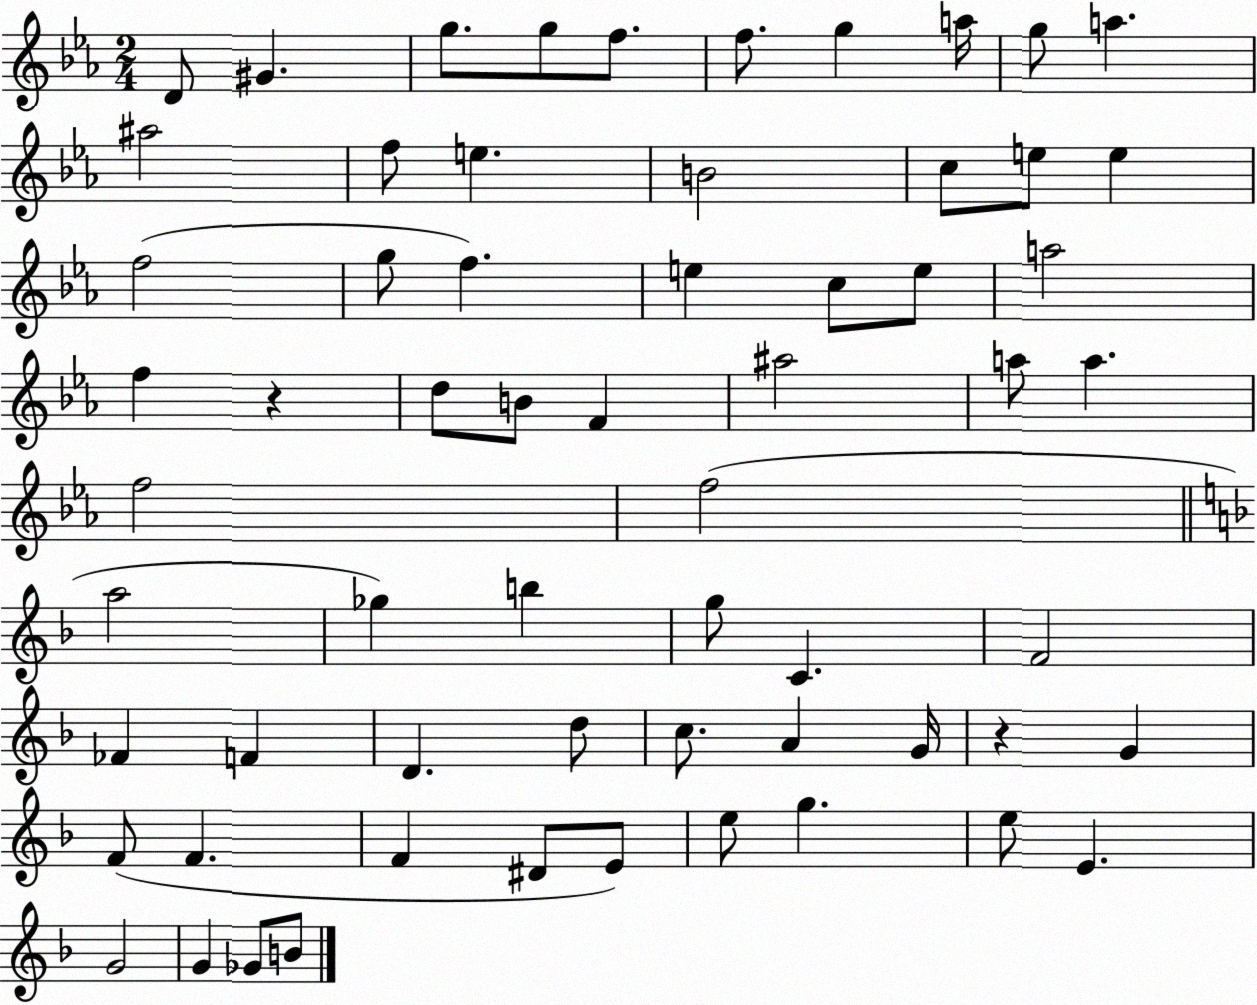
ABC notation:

X:1
T:
M:2/4
L:1/8
K:Eb
D ^G3 | g3/2 g f3/2 | f3/2 g2 =a/2 | g =a3 |
^a4 | f =e3 | =B4 | c =e =e2 |
(f4 | g f3) | =e2 c =e | =a4 |
f2 z2 | d =B F2 | ^a4 | =a =a3 |
f4 | (f4 ||
K:F
a4 | _g2) =b2 | g C3 | F4 |
_F2 =F2 | D3 d | c3/2 A2 G/2 | z2 G2 |
(F F3 | F2 ^D E) | e g3 | e E3 |
G4 | G2 _G =B |]